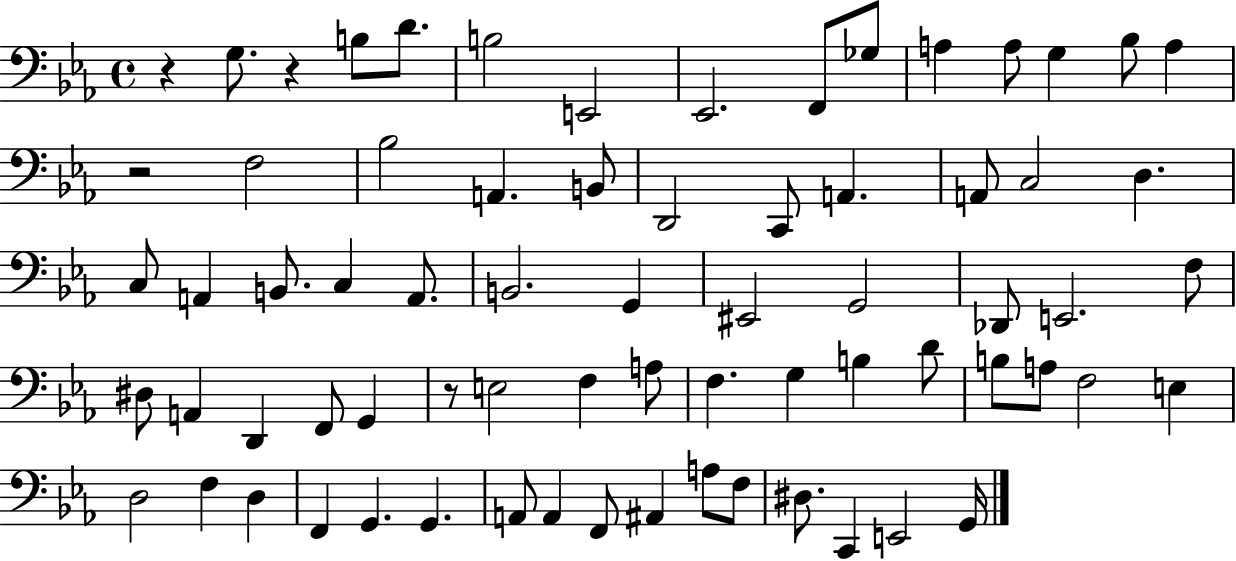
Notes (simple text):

R/q G3/e. R/q B3/e D4/e. B3/h E2/h Eb2/h. F2/e Gb3/e A3/q A3/e G3/q Bb3/e A3/q R/h F3/h Bb3/h A2/q. B2/e D2/h C2/e A2/q. A2/e C3/h D3/q. C3/e A2/q B2/e. C3/q A2/e. B2/h. G2/q E#2/h G2/h Db2/e E2/h. F3/e D#3/e A2/q D2/q F2/e G2/q R/e E3/h F3/q A3/e F3/q. G3/q B3/q D4/e B3/e A3/e F3/h E3/q D3/h F3/q D3/q F2/q G2/q. G2/q. A2/e A2/q F2/e A#2/q A3/e F3/e D#3/e. C2/q E2/h G2/s